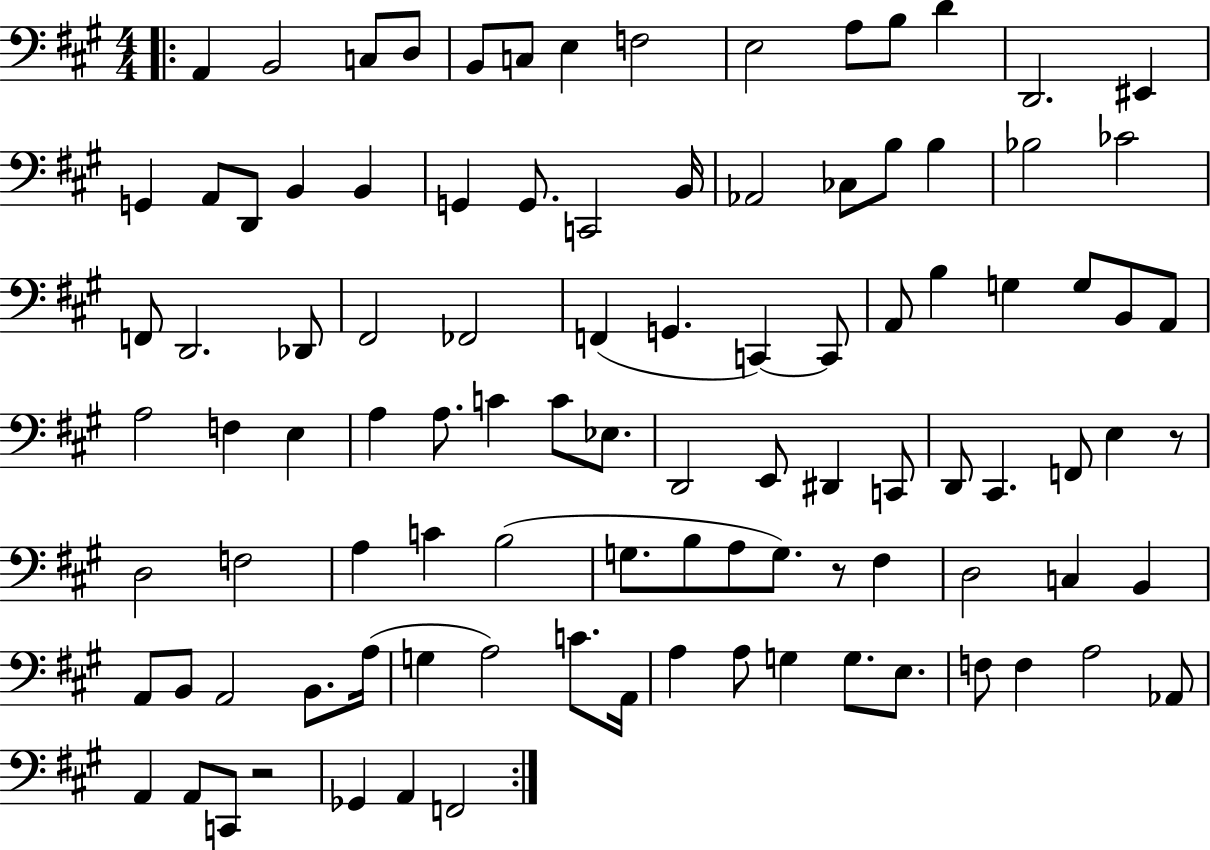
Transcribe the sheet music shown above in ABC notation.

X:1
T:
M:4/4
L:1/8
K:A clef=bass
|: A,,2 B,,4 =C, D, | B,, =C, E,2 =F,4 | E,4 A, B, D2 | D,,6 ^E,,2 |
=G,,2 A,, D,, B,,2 B,,2 | =G,,2 =G,,3/2 =C,,4 B,,/2 | _A,,4 _C, B, B,2 | _B,4 _C4 |
=F,, D,,6 _D,, | F,,4 _F,,4 | (=F,,2 =G,,3 =C,,2-) =C,, | A,, B,2 =G,2 =G, B,, A,, |
A,4 =F,2 E,2 | A,2 A,3/2 =C2 =C _E,3/2 | D,,4 E,, ^D,,2 =C,, | D,, C,,3 =F,, E,2 z |
D,4 =F,4 | A,2 =C2 (B,4 | =G,3/2 B, A, =G,3/2) z F,2 | D,4 =C,2 B,,2 |
A,, B,, A,,4 B,,3/2 (A,/2 | =G,2 A,4) =C3/2 A,,/2 | A,2 A, =G,2 =G,3/2 E,3/2 | =F, =F,2 A,4 _A,, |
A,,2 A,, =C,, z4 | _G,,2 A,,2 =F,,4 :|